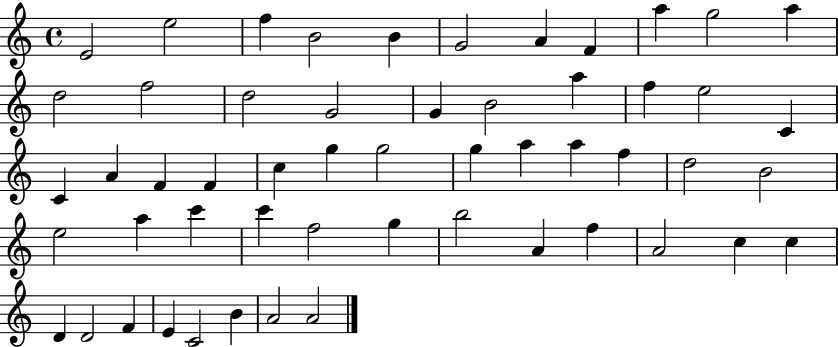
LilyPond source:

{
  \clef treble
  \time 4/4
  \defaultTimeSignature
  \key c \major
  e'2 e''2 | f''4 b'2 b'4 | g'2 a'4 f'4 | a''4 g''2 a''4 | \break d''2 f''2 | d''2 g'2 | g'4 b'2 a''4 | f''4 e''2 c'4 | \break c'4 a'4 f'4 f'4 | c''4 g''4 g''2 | g''4 a''4 a''4 f''4 | d''2 b'2 | \break e''2 a''4 c'''4 | c'''4 f''2 g''4 | b''2 a'4 f''4 | a'2 c''4 c''4 | \break d'4 d'2 f'4 | e'4 c'2 b'4 | a'2 a'2 | \bar "|."
}